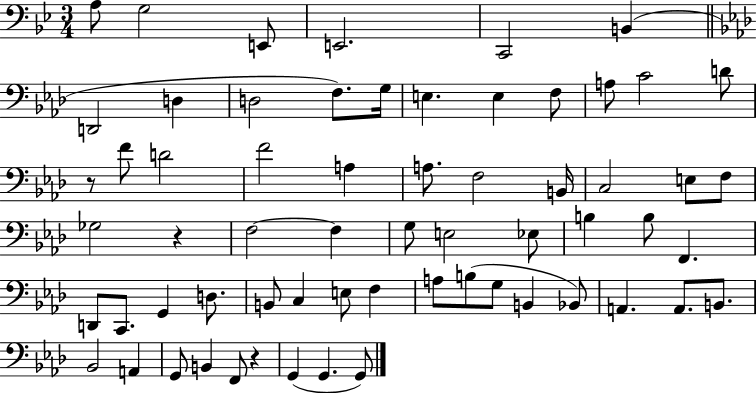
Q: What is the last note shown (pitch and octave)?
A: G2